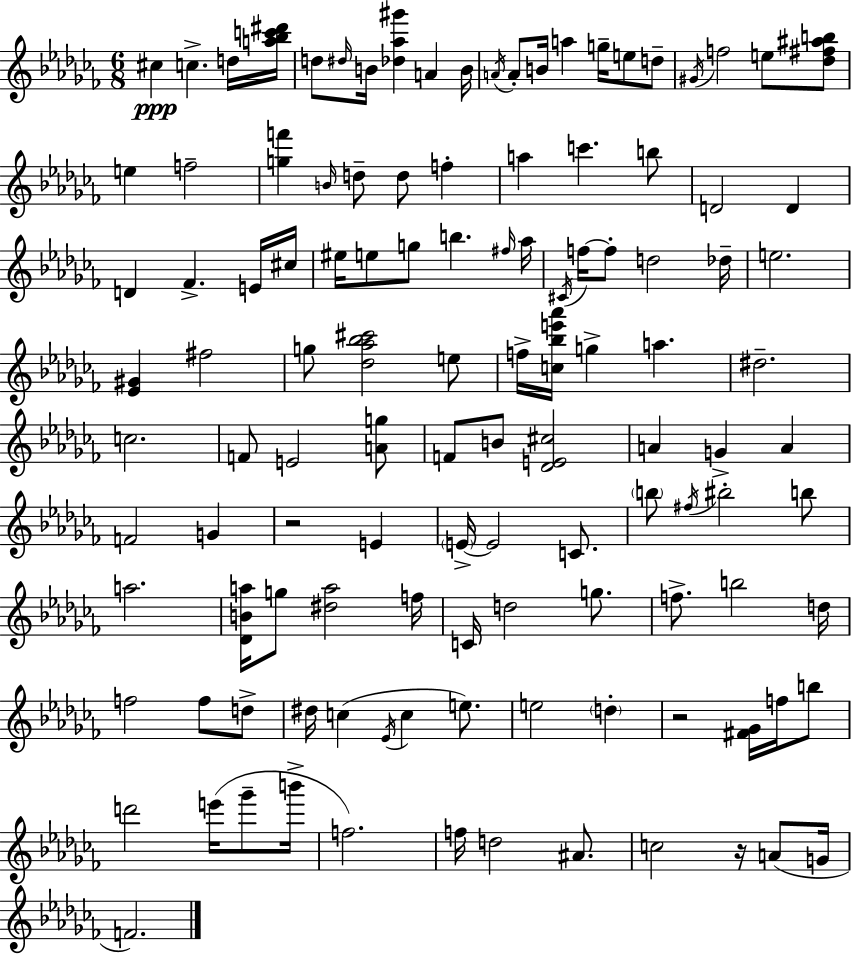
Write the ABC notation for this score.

X:1
T:
M:6/8
L:1/8
K:Abm
!ppp!^c2 !accent!=c3 =d/2 [=ab=c'^d']/2 | =d {^d/2} =B/2 [_da^g']2 =A2 =B/2 | {/=A/2} .=A =B/2 =a2 !tenuto!=g/2 =e !tenuto!=d | {/^G/2} =f4 =e [d^f^a=b] |
=e2 !tenuto!=f4 | [=g=f']2 {=B/2} !tenuto!=d =d .=f2 | =a2 =c'3 =b | =D4 =D2 |
=D2 !accent!F3 =E/2 ^c/2 | ^e/2 =e =g =b3 {^f/2} a/2 | {/^C/2} =f/2- .=f =d4 !tenuto!_d/2 | =e6 |
[E^G]2 ^f4 | =g [dab^c']4 =e | !accent!=f/2 [=cb=e'a']/2 !accent!=g2 =a3 | !tenuto!^d6 |
=c6 | =F =E4 [=A=g] | =F =B [D=E^c]4 | =A2 !accent!=G2 =A2 |
=F4 =G2 | z4 =E2 | !accent!=E/2- =E4 =C3/2 | =b {/^f/2} .^b4 =b |
=a6 | [D=B=a]/2 =g [^d=a]4 =f/2 | =C/2 =d4 =g3/2 | !accent!=f3/2 =b4 =d/2 |
=f4 =f !accent!=d | ^d/2 (=c2 {/E/2} =c2 =e3/2) | =e4 .=d2 | z4 [^FG]/2 =f/2 =b |
=d'4 (=e'/2 !tenuto!g' !accent!=b'/2 | =f6) | =f/2 =d4 ^A3/2 | =c4 z/2 (=A =G/2 |
=F6) |]